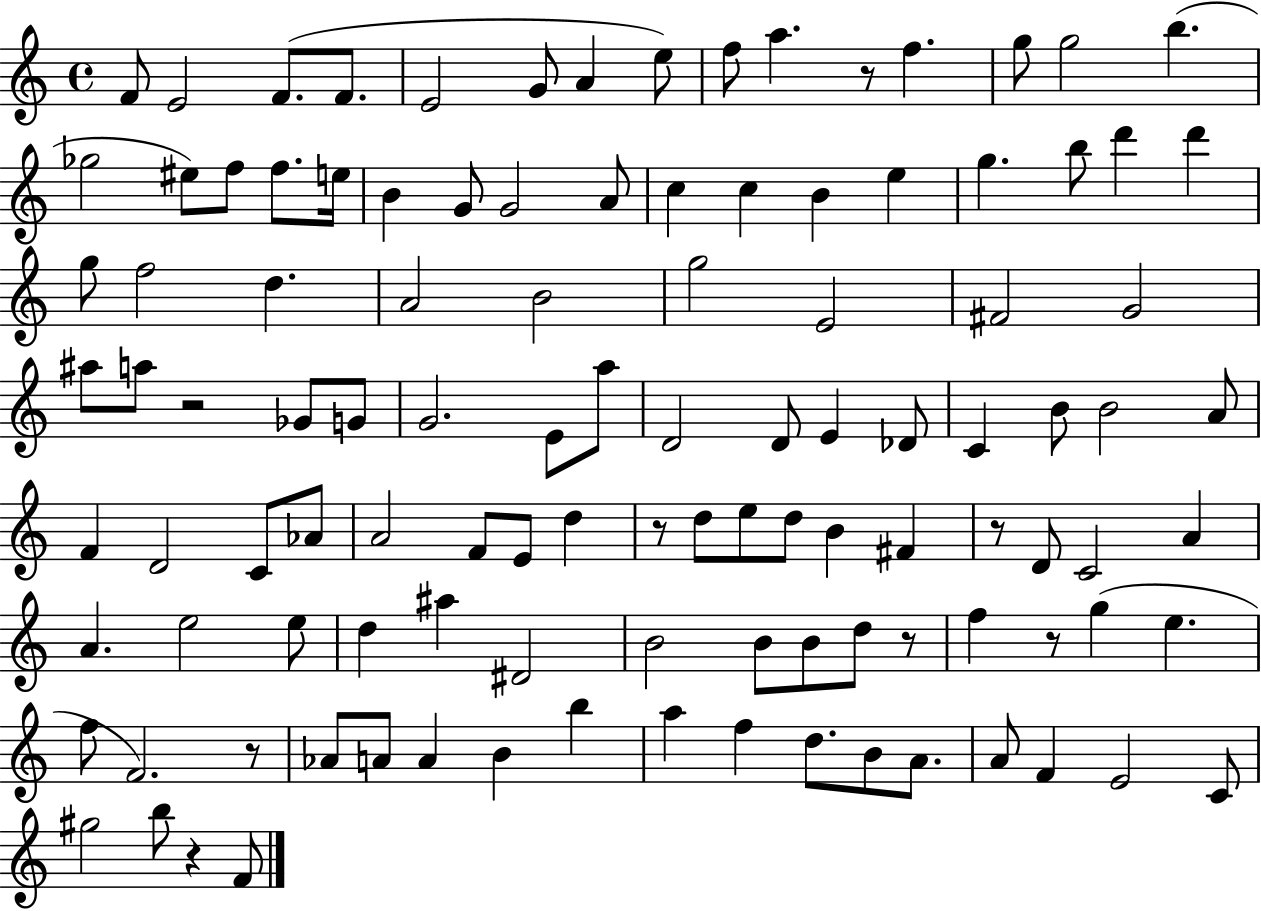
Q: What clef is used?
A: treble